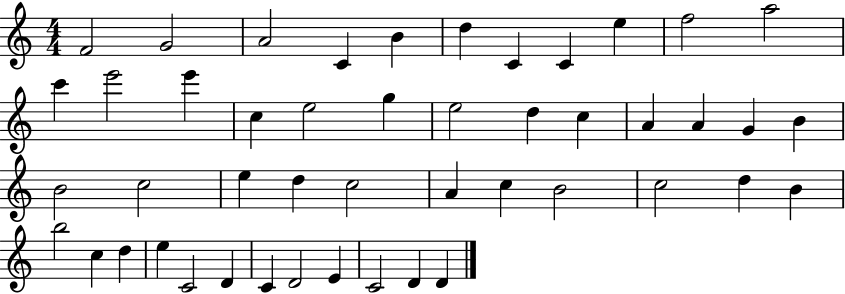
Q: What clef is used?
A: treble